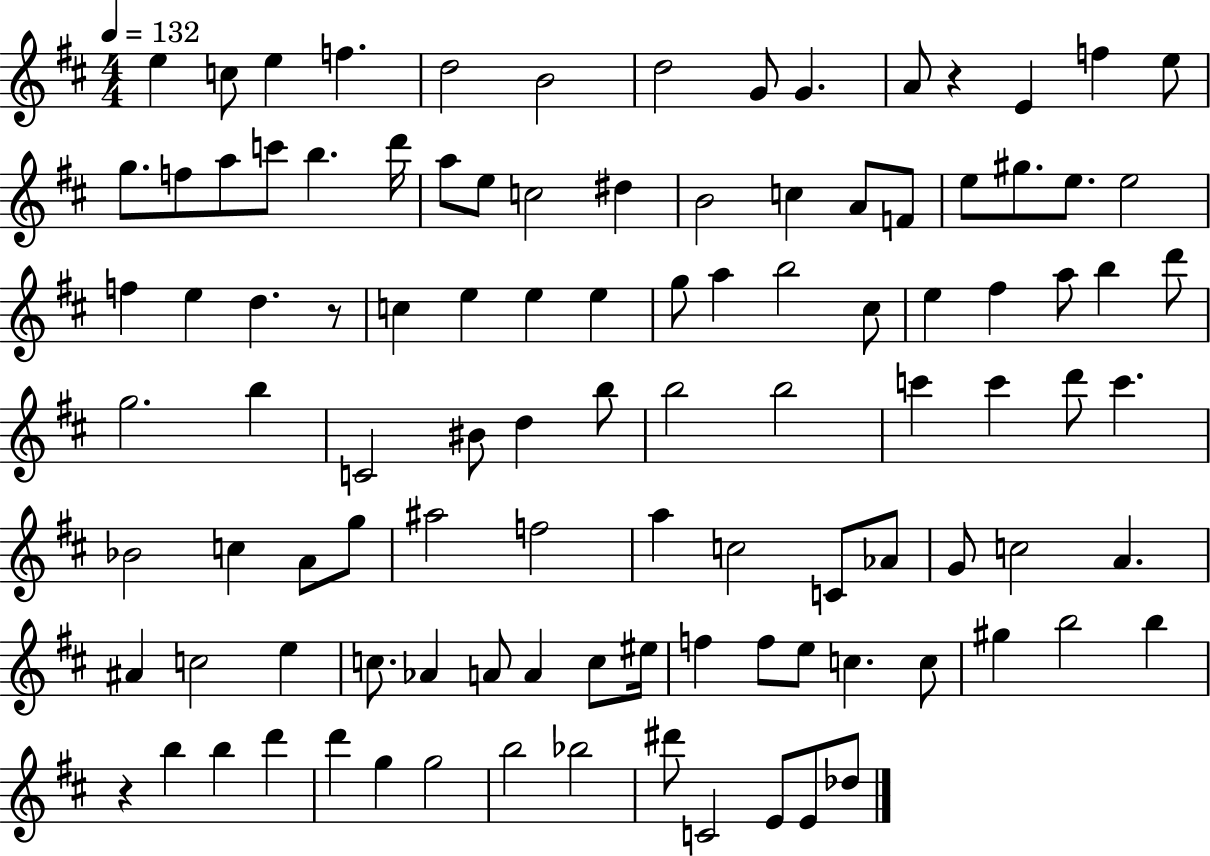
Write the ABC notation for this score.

X:1
T:
M:4/4
L:1/8
Q:1/4=132
K:D
e2 =c e2 =f3 | d4 B4 | d4 G G3 | A z2 E2 =f2 e |
g3/2 =f a =c' b3 d'/2 | a e =c4 ^d2 | B4 =c2 A =F | e ^g3/2 e3/2 e4 |
=f2 e2 d3 z | =c2 e2 e2 e2 | g a2 b4 c | e2 f2 a b2 d' |
g6 b2 | =C4 ^B d2 =b | b4 b4 | =c'2 =c'2 d' =c'3 |
_B4 =c2 A g | ^a4 =f4 | a2 =c4 =C _A | G =c4 A3 |
^A2 =c4 e2 | =c3/2 _A2 =A =A2 =c ^e/2 | =f2 =f e =c3 =c | ^g2 b4 b2 |
z2 b2 b2 d'2 | d'2 g2 g4 | b4 _b4 | ^d' =C4 E E _d |]